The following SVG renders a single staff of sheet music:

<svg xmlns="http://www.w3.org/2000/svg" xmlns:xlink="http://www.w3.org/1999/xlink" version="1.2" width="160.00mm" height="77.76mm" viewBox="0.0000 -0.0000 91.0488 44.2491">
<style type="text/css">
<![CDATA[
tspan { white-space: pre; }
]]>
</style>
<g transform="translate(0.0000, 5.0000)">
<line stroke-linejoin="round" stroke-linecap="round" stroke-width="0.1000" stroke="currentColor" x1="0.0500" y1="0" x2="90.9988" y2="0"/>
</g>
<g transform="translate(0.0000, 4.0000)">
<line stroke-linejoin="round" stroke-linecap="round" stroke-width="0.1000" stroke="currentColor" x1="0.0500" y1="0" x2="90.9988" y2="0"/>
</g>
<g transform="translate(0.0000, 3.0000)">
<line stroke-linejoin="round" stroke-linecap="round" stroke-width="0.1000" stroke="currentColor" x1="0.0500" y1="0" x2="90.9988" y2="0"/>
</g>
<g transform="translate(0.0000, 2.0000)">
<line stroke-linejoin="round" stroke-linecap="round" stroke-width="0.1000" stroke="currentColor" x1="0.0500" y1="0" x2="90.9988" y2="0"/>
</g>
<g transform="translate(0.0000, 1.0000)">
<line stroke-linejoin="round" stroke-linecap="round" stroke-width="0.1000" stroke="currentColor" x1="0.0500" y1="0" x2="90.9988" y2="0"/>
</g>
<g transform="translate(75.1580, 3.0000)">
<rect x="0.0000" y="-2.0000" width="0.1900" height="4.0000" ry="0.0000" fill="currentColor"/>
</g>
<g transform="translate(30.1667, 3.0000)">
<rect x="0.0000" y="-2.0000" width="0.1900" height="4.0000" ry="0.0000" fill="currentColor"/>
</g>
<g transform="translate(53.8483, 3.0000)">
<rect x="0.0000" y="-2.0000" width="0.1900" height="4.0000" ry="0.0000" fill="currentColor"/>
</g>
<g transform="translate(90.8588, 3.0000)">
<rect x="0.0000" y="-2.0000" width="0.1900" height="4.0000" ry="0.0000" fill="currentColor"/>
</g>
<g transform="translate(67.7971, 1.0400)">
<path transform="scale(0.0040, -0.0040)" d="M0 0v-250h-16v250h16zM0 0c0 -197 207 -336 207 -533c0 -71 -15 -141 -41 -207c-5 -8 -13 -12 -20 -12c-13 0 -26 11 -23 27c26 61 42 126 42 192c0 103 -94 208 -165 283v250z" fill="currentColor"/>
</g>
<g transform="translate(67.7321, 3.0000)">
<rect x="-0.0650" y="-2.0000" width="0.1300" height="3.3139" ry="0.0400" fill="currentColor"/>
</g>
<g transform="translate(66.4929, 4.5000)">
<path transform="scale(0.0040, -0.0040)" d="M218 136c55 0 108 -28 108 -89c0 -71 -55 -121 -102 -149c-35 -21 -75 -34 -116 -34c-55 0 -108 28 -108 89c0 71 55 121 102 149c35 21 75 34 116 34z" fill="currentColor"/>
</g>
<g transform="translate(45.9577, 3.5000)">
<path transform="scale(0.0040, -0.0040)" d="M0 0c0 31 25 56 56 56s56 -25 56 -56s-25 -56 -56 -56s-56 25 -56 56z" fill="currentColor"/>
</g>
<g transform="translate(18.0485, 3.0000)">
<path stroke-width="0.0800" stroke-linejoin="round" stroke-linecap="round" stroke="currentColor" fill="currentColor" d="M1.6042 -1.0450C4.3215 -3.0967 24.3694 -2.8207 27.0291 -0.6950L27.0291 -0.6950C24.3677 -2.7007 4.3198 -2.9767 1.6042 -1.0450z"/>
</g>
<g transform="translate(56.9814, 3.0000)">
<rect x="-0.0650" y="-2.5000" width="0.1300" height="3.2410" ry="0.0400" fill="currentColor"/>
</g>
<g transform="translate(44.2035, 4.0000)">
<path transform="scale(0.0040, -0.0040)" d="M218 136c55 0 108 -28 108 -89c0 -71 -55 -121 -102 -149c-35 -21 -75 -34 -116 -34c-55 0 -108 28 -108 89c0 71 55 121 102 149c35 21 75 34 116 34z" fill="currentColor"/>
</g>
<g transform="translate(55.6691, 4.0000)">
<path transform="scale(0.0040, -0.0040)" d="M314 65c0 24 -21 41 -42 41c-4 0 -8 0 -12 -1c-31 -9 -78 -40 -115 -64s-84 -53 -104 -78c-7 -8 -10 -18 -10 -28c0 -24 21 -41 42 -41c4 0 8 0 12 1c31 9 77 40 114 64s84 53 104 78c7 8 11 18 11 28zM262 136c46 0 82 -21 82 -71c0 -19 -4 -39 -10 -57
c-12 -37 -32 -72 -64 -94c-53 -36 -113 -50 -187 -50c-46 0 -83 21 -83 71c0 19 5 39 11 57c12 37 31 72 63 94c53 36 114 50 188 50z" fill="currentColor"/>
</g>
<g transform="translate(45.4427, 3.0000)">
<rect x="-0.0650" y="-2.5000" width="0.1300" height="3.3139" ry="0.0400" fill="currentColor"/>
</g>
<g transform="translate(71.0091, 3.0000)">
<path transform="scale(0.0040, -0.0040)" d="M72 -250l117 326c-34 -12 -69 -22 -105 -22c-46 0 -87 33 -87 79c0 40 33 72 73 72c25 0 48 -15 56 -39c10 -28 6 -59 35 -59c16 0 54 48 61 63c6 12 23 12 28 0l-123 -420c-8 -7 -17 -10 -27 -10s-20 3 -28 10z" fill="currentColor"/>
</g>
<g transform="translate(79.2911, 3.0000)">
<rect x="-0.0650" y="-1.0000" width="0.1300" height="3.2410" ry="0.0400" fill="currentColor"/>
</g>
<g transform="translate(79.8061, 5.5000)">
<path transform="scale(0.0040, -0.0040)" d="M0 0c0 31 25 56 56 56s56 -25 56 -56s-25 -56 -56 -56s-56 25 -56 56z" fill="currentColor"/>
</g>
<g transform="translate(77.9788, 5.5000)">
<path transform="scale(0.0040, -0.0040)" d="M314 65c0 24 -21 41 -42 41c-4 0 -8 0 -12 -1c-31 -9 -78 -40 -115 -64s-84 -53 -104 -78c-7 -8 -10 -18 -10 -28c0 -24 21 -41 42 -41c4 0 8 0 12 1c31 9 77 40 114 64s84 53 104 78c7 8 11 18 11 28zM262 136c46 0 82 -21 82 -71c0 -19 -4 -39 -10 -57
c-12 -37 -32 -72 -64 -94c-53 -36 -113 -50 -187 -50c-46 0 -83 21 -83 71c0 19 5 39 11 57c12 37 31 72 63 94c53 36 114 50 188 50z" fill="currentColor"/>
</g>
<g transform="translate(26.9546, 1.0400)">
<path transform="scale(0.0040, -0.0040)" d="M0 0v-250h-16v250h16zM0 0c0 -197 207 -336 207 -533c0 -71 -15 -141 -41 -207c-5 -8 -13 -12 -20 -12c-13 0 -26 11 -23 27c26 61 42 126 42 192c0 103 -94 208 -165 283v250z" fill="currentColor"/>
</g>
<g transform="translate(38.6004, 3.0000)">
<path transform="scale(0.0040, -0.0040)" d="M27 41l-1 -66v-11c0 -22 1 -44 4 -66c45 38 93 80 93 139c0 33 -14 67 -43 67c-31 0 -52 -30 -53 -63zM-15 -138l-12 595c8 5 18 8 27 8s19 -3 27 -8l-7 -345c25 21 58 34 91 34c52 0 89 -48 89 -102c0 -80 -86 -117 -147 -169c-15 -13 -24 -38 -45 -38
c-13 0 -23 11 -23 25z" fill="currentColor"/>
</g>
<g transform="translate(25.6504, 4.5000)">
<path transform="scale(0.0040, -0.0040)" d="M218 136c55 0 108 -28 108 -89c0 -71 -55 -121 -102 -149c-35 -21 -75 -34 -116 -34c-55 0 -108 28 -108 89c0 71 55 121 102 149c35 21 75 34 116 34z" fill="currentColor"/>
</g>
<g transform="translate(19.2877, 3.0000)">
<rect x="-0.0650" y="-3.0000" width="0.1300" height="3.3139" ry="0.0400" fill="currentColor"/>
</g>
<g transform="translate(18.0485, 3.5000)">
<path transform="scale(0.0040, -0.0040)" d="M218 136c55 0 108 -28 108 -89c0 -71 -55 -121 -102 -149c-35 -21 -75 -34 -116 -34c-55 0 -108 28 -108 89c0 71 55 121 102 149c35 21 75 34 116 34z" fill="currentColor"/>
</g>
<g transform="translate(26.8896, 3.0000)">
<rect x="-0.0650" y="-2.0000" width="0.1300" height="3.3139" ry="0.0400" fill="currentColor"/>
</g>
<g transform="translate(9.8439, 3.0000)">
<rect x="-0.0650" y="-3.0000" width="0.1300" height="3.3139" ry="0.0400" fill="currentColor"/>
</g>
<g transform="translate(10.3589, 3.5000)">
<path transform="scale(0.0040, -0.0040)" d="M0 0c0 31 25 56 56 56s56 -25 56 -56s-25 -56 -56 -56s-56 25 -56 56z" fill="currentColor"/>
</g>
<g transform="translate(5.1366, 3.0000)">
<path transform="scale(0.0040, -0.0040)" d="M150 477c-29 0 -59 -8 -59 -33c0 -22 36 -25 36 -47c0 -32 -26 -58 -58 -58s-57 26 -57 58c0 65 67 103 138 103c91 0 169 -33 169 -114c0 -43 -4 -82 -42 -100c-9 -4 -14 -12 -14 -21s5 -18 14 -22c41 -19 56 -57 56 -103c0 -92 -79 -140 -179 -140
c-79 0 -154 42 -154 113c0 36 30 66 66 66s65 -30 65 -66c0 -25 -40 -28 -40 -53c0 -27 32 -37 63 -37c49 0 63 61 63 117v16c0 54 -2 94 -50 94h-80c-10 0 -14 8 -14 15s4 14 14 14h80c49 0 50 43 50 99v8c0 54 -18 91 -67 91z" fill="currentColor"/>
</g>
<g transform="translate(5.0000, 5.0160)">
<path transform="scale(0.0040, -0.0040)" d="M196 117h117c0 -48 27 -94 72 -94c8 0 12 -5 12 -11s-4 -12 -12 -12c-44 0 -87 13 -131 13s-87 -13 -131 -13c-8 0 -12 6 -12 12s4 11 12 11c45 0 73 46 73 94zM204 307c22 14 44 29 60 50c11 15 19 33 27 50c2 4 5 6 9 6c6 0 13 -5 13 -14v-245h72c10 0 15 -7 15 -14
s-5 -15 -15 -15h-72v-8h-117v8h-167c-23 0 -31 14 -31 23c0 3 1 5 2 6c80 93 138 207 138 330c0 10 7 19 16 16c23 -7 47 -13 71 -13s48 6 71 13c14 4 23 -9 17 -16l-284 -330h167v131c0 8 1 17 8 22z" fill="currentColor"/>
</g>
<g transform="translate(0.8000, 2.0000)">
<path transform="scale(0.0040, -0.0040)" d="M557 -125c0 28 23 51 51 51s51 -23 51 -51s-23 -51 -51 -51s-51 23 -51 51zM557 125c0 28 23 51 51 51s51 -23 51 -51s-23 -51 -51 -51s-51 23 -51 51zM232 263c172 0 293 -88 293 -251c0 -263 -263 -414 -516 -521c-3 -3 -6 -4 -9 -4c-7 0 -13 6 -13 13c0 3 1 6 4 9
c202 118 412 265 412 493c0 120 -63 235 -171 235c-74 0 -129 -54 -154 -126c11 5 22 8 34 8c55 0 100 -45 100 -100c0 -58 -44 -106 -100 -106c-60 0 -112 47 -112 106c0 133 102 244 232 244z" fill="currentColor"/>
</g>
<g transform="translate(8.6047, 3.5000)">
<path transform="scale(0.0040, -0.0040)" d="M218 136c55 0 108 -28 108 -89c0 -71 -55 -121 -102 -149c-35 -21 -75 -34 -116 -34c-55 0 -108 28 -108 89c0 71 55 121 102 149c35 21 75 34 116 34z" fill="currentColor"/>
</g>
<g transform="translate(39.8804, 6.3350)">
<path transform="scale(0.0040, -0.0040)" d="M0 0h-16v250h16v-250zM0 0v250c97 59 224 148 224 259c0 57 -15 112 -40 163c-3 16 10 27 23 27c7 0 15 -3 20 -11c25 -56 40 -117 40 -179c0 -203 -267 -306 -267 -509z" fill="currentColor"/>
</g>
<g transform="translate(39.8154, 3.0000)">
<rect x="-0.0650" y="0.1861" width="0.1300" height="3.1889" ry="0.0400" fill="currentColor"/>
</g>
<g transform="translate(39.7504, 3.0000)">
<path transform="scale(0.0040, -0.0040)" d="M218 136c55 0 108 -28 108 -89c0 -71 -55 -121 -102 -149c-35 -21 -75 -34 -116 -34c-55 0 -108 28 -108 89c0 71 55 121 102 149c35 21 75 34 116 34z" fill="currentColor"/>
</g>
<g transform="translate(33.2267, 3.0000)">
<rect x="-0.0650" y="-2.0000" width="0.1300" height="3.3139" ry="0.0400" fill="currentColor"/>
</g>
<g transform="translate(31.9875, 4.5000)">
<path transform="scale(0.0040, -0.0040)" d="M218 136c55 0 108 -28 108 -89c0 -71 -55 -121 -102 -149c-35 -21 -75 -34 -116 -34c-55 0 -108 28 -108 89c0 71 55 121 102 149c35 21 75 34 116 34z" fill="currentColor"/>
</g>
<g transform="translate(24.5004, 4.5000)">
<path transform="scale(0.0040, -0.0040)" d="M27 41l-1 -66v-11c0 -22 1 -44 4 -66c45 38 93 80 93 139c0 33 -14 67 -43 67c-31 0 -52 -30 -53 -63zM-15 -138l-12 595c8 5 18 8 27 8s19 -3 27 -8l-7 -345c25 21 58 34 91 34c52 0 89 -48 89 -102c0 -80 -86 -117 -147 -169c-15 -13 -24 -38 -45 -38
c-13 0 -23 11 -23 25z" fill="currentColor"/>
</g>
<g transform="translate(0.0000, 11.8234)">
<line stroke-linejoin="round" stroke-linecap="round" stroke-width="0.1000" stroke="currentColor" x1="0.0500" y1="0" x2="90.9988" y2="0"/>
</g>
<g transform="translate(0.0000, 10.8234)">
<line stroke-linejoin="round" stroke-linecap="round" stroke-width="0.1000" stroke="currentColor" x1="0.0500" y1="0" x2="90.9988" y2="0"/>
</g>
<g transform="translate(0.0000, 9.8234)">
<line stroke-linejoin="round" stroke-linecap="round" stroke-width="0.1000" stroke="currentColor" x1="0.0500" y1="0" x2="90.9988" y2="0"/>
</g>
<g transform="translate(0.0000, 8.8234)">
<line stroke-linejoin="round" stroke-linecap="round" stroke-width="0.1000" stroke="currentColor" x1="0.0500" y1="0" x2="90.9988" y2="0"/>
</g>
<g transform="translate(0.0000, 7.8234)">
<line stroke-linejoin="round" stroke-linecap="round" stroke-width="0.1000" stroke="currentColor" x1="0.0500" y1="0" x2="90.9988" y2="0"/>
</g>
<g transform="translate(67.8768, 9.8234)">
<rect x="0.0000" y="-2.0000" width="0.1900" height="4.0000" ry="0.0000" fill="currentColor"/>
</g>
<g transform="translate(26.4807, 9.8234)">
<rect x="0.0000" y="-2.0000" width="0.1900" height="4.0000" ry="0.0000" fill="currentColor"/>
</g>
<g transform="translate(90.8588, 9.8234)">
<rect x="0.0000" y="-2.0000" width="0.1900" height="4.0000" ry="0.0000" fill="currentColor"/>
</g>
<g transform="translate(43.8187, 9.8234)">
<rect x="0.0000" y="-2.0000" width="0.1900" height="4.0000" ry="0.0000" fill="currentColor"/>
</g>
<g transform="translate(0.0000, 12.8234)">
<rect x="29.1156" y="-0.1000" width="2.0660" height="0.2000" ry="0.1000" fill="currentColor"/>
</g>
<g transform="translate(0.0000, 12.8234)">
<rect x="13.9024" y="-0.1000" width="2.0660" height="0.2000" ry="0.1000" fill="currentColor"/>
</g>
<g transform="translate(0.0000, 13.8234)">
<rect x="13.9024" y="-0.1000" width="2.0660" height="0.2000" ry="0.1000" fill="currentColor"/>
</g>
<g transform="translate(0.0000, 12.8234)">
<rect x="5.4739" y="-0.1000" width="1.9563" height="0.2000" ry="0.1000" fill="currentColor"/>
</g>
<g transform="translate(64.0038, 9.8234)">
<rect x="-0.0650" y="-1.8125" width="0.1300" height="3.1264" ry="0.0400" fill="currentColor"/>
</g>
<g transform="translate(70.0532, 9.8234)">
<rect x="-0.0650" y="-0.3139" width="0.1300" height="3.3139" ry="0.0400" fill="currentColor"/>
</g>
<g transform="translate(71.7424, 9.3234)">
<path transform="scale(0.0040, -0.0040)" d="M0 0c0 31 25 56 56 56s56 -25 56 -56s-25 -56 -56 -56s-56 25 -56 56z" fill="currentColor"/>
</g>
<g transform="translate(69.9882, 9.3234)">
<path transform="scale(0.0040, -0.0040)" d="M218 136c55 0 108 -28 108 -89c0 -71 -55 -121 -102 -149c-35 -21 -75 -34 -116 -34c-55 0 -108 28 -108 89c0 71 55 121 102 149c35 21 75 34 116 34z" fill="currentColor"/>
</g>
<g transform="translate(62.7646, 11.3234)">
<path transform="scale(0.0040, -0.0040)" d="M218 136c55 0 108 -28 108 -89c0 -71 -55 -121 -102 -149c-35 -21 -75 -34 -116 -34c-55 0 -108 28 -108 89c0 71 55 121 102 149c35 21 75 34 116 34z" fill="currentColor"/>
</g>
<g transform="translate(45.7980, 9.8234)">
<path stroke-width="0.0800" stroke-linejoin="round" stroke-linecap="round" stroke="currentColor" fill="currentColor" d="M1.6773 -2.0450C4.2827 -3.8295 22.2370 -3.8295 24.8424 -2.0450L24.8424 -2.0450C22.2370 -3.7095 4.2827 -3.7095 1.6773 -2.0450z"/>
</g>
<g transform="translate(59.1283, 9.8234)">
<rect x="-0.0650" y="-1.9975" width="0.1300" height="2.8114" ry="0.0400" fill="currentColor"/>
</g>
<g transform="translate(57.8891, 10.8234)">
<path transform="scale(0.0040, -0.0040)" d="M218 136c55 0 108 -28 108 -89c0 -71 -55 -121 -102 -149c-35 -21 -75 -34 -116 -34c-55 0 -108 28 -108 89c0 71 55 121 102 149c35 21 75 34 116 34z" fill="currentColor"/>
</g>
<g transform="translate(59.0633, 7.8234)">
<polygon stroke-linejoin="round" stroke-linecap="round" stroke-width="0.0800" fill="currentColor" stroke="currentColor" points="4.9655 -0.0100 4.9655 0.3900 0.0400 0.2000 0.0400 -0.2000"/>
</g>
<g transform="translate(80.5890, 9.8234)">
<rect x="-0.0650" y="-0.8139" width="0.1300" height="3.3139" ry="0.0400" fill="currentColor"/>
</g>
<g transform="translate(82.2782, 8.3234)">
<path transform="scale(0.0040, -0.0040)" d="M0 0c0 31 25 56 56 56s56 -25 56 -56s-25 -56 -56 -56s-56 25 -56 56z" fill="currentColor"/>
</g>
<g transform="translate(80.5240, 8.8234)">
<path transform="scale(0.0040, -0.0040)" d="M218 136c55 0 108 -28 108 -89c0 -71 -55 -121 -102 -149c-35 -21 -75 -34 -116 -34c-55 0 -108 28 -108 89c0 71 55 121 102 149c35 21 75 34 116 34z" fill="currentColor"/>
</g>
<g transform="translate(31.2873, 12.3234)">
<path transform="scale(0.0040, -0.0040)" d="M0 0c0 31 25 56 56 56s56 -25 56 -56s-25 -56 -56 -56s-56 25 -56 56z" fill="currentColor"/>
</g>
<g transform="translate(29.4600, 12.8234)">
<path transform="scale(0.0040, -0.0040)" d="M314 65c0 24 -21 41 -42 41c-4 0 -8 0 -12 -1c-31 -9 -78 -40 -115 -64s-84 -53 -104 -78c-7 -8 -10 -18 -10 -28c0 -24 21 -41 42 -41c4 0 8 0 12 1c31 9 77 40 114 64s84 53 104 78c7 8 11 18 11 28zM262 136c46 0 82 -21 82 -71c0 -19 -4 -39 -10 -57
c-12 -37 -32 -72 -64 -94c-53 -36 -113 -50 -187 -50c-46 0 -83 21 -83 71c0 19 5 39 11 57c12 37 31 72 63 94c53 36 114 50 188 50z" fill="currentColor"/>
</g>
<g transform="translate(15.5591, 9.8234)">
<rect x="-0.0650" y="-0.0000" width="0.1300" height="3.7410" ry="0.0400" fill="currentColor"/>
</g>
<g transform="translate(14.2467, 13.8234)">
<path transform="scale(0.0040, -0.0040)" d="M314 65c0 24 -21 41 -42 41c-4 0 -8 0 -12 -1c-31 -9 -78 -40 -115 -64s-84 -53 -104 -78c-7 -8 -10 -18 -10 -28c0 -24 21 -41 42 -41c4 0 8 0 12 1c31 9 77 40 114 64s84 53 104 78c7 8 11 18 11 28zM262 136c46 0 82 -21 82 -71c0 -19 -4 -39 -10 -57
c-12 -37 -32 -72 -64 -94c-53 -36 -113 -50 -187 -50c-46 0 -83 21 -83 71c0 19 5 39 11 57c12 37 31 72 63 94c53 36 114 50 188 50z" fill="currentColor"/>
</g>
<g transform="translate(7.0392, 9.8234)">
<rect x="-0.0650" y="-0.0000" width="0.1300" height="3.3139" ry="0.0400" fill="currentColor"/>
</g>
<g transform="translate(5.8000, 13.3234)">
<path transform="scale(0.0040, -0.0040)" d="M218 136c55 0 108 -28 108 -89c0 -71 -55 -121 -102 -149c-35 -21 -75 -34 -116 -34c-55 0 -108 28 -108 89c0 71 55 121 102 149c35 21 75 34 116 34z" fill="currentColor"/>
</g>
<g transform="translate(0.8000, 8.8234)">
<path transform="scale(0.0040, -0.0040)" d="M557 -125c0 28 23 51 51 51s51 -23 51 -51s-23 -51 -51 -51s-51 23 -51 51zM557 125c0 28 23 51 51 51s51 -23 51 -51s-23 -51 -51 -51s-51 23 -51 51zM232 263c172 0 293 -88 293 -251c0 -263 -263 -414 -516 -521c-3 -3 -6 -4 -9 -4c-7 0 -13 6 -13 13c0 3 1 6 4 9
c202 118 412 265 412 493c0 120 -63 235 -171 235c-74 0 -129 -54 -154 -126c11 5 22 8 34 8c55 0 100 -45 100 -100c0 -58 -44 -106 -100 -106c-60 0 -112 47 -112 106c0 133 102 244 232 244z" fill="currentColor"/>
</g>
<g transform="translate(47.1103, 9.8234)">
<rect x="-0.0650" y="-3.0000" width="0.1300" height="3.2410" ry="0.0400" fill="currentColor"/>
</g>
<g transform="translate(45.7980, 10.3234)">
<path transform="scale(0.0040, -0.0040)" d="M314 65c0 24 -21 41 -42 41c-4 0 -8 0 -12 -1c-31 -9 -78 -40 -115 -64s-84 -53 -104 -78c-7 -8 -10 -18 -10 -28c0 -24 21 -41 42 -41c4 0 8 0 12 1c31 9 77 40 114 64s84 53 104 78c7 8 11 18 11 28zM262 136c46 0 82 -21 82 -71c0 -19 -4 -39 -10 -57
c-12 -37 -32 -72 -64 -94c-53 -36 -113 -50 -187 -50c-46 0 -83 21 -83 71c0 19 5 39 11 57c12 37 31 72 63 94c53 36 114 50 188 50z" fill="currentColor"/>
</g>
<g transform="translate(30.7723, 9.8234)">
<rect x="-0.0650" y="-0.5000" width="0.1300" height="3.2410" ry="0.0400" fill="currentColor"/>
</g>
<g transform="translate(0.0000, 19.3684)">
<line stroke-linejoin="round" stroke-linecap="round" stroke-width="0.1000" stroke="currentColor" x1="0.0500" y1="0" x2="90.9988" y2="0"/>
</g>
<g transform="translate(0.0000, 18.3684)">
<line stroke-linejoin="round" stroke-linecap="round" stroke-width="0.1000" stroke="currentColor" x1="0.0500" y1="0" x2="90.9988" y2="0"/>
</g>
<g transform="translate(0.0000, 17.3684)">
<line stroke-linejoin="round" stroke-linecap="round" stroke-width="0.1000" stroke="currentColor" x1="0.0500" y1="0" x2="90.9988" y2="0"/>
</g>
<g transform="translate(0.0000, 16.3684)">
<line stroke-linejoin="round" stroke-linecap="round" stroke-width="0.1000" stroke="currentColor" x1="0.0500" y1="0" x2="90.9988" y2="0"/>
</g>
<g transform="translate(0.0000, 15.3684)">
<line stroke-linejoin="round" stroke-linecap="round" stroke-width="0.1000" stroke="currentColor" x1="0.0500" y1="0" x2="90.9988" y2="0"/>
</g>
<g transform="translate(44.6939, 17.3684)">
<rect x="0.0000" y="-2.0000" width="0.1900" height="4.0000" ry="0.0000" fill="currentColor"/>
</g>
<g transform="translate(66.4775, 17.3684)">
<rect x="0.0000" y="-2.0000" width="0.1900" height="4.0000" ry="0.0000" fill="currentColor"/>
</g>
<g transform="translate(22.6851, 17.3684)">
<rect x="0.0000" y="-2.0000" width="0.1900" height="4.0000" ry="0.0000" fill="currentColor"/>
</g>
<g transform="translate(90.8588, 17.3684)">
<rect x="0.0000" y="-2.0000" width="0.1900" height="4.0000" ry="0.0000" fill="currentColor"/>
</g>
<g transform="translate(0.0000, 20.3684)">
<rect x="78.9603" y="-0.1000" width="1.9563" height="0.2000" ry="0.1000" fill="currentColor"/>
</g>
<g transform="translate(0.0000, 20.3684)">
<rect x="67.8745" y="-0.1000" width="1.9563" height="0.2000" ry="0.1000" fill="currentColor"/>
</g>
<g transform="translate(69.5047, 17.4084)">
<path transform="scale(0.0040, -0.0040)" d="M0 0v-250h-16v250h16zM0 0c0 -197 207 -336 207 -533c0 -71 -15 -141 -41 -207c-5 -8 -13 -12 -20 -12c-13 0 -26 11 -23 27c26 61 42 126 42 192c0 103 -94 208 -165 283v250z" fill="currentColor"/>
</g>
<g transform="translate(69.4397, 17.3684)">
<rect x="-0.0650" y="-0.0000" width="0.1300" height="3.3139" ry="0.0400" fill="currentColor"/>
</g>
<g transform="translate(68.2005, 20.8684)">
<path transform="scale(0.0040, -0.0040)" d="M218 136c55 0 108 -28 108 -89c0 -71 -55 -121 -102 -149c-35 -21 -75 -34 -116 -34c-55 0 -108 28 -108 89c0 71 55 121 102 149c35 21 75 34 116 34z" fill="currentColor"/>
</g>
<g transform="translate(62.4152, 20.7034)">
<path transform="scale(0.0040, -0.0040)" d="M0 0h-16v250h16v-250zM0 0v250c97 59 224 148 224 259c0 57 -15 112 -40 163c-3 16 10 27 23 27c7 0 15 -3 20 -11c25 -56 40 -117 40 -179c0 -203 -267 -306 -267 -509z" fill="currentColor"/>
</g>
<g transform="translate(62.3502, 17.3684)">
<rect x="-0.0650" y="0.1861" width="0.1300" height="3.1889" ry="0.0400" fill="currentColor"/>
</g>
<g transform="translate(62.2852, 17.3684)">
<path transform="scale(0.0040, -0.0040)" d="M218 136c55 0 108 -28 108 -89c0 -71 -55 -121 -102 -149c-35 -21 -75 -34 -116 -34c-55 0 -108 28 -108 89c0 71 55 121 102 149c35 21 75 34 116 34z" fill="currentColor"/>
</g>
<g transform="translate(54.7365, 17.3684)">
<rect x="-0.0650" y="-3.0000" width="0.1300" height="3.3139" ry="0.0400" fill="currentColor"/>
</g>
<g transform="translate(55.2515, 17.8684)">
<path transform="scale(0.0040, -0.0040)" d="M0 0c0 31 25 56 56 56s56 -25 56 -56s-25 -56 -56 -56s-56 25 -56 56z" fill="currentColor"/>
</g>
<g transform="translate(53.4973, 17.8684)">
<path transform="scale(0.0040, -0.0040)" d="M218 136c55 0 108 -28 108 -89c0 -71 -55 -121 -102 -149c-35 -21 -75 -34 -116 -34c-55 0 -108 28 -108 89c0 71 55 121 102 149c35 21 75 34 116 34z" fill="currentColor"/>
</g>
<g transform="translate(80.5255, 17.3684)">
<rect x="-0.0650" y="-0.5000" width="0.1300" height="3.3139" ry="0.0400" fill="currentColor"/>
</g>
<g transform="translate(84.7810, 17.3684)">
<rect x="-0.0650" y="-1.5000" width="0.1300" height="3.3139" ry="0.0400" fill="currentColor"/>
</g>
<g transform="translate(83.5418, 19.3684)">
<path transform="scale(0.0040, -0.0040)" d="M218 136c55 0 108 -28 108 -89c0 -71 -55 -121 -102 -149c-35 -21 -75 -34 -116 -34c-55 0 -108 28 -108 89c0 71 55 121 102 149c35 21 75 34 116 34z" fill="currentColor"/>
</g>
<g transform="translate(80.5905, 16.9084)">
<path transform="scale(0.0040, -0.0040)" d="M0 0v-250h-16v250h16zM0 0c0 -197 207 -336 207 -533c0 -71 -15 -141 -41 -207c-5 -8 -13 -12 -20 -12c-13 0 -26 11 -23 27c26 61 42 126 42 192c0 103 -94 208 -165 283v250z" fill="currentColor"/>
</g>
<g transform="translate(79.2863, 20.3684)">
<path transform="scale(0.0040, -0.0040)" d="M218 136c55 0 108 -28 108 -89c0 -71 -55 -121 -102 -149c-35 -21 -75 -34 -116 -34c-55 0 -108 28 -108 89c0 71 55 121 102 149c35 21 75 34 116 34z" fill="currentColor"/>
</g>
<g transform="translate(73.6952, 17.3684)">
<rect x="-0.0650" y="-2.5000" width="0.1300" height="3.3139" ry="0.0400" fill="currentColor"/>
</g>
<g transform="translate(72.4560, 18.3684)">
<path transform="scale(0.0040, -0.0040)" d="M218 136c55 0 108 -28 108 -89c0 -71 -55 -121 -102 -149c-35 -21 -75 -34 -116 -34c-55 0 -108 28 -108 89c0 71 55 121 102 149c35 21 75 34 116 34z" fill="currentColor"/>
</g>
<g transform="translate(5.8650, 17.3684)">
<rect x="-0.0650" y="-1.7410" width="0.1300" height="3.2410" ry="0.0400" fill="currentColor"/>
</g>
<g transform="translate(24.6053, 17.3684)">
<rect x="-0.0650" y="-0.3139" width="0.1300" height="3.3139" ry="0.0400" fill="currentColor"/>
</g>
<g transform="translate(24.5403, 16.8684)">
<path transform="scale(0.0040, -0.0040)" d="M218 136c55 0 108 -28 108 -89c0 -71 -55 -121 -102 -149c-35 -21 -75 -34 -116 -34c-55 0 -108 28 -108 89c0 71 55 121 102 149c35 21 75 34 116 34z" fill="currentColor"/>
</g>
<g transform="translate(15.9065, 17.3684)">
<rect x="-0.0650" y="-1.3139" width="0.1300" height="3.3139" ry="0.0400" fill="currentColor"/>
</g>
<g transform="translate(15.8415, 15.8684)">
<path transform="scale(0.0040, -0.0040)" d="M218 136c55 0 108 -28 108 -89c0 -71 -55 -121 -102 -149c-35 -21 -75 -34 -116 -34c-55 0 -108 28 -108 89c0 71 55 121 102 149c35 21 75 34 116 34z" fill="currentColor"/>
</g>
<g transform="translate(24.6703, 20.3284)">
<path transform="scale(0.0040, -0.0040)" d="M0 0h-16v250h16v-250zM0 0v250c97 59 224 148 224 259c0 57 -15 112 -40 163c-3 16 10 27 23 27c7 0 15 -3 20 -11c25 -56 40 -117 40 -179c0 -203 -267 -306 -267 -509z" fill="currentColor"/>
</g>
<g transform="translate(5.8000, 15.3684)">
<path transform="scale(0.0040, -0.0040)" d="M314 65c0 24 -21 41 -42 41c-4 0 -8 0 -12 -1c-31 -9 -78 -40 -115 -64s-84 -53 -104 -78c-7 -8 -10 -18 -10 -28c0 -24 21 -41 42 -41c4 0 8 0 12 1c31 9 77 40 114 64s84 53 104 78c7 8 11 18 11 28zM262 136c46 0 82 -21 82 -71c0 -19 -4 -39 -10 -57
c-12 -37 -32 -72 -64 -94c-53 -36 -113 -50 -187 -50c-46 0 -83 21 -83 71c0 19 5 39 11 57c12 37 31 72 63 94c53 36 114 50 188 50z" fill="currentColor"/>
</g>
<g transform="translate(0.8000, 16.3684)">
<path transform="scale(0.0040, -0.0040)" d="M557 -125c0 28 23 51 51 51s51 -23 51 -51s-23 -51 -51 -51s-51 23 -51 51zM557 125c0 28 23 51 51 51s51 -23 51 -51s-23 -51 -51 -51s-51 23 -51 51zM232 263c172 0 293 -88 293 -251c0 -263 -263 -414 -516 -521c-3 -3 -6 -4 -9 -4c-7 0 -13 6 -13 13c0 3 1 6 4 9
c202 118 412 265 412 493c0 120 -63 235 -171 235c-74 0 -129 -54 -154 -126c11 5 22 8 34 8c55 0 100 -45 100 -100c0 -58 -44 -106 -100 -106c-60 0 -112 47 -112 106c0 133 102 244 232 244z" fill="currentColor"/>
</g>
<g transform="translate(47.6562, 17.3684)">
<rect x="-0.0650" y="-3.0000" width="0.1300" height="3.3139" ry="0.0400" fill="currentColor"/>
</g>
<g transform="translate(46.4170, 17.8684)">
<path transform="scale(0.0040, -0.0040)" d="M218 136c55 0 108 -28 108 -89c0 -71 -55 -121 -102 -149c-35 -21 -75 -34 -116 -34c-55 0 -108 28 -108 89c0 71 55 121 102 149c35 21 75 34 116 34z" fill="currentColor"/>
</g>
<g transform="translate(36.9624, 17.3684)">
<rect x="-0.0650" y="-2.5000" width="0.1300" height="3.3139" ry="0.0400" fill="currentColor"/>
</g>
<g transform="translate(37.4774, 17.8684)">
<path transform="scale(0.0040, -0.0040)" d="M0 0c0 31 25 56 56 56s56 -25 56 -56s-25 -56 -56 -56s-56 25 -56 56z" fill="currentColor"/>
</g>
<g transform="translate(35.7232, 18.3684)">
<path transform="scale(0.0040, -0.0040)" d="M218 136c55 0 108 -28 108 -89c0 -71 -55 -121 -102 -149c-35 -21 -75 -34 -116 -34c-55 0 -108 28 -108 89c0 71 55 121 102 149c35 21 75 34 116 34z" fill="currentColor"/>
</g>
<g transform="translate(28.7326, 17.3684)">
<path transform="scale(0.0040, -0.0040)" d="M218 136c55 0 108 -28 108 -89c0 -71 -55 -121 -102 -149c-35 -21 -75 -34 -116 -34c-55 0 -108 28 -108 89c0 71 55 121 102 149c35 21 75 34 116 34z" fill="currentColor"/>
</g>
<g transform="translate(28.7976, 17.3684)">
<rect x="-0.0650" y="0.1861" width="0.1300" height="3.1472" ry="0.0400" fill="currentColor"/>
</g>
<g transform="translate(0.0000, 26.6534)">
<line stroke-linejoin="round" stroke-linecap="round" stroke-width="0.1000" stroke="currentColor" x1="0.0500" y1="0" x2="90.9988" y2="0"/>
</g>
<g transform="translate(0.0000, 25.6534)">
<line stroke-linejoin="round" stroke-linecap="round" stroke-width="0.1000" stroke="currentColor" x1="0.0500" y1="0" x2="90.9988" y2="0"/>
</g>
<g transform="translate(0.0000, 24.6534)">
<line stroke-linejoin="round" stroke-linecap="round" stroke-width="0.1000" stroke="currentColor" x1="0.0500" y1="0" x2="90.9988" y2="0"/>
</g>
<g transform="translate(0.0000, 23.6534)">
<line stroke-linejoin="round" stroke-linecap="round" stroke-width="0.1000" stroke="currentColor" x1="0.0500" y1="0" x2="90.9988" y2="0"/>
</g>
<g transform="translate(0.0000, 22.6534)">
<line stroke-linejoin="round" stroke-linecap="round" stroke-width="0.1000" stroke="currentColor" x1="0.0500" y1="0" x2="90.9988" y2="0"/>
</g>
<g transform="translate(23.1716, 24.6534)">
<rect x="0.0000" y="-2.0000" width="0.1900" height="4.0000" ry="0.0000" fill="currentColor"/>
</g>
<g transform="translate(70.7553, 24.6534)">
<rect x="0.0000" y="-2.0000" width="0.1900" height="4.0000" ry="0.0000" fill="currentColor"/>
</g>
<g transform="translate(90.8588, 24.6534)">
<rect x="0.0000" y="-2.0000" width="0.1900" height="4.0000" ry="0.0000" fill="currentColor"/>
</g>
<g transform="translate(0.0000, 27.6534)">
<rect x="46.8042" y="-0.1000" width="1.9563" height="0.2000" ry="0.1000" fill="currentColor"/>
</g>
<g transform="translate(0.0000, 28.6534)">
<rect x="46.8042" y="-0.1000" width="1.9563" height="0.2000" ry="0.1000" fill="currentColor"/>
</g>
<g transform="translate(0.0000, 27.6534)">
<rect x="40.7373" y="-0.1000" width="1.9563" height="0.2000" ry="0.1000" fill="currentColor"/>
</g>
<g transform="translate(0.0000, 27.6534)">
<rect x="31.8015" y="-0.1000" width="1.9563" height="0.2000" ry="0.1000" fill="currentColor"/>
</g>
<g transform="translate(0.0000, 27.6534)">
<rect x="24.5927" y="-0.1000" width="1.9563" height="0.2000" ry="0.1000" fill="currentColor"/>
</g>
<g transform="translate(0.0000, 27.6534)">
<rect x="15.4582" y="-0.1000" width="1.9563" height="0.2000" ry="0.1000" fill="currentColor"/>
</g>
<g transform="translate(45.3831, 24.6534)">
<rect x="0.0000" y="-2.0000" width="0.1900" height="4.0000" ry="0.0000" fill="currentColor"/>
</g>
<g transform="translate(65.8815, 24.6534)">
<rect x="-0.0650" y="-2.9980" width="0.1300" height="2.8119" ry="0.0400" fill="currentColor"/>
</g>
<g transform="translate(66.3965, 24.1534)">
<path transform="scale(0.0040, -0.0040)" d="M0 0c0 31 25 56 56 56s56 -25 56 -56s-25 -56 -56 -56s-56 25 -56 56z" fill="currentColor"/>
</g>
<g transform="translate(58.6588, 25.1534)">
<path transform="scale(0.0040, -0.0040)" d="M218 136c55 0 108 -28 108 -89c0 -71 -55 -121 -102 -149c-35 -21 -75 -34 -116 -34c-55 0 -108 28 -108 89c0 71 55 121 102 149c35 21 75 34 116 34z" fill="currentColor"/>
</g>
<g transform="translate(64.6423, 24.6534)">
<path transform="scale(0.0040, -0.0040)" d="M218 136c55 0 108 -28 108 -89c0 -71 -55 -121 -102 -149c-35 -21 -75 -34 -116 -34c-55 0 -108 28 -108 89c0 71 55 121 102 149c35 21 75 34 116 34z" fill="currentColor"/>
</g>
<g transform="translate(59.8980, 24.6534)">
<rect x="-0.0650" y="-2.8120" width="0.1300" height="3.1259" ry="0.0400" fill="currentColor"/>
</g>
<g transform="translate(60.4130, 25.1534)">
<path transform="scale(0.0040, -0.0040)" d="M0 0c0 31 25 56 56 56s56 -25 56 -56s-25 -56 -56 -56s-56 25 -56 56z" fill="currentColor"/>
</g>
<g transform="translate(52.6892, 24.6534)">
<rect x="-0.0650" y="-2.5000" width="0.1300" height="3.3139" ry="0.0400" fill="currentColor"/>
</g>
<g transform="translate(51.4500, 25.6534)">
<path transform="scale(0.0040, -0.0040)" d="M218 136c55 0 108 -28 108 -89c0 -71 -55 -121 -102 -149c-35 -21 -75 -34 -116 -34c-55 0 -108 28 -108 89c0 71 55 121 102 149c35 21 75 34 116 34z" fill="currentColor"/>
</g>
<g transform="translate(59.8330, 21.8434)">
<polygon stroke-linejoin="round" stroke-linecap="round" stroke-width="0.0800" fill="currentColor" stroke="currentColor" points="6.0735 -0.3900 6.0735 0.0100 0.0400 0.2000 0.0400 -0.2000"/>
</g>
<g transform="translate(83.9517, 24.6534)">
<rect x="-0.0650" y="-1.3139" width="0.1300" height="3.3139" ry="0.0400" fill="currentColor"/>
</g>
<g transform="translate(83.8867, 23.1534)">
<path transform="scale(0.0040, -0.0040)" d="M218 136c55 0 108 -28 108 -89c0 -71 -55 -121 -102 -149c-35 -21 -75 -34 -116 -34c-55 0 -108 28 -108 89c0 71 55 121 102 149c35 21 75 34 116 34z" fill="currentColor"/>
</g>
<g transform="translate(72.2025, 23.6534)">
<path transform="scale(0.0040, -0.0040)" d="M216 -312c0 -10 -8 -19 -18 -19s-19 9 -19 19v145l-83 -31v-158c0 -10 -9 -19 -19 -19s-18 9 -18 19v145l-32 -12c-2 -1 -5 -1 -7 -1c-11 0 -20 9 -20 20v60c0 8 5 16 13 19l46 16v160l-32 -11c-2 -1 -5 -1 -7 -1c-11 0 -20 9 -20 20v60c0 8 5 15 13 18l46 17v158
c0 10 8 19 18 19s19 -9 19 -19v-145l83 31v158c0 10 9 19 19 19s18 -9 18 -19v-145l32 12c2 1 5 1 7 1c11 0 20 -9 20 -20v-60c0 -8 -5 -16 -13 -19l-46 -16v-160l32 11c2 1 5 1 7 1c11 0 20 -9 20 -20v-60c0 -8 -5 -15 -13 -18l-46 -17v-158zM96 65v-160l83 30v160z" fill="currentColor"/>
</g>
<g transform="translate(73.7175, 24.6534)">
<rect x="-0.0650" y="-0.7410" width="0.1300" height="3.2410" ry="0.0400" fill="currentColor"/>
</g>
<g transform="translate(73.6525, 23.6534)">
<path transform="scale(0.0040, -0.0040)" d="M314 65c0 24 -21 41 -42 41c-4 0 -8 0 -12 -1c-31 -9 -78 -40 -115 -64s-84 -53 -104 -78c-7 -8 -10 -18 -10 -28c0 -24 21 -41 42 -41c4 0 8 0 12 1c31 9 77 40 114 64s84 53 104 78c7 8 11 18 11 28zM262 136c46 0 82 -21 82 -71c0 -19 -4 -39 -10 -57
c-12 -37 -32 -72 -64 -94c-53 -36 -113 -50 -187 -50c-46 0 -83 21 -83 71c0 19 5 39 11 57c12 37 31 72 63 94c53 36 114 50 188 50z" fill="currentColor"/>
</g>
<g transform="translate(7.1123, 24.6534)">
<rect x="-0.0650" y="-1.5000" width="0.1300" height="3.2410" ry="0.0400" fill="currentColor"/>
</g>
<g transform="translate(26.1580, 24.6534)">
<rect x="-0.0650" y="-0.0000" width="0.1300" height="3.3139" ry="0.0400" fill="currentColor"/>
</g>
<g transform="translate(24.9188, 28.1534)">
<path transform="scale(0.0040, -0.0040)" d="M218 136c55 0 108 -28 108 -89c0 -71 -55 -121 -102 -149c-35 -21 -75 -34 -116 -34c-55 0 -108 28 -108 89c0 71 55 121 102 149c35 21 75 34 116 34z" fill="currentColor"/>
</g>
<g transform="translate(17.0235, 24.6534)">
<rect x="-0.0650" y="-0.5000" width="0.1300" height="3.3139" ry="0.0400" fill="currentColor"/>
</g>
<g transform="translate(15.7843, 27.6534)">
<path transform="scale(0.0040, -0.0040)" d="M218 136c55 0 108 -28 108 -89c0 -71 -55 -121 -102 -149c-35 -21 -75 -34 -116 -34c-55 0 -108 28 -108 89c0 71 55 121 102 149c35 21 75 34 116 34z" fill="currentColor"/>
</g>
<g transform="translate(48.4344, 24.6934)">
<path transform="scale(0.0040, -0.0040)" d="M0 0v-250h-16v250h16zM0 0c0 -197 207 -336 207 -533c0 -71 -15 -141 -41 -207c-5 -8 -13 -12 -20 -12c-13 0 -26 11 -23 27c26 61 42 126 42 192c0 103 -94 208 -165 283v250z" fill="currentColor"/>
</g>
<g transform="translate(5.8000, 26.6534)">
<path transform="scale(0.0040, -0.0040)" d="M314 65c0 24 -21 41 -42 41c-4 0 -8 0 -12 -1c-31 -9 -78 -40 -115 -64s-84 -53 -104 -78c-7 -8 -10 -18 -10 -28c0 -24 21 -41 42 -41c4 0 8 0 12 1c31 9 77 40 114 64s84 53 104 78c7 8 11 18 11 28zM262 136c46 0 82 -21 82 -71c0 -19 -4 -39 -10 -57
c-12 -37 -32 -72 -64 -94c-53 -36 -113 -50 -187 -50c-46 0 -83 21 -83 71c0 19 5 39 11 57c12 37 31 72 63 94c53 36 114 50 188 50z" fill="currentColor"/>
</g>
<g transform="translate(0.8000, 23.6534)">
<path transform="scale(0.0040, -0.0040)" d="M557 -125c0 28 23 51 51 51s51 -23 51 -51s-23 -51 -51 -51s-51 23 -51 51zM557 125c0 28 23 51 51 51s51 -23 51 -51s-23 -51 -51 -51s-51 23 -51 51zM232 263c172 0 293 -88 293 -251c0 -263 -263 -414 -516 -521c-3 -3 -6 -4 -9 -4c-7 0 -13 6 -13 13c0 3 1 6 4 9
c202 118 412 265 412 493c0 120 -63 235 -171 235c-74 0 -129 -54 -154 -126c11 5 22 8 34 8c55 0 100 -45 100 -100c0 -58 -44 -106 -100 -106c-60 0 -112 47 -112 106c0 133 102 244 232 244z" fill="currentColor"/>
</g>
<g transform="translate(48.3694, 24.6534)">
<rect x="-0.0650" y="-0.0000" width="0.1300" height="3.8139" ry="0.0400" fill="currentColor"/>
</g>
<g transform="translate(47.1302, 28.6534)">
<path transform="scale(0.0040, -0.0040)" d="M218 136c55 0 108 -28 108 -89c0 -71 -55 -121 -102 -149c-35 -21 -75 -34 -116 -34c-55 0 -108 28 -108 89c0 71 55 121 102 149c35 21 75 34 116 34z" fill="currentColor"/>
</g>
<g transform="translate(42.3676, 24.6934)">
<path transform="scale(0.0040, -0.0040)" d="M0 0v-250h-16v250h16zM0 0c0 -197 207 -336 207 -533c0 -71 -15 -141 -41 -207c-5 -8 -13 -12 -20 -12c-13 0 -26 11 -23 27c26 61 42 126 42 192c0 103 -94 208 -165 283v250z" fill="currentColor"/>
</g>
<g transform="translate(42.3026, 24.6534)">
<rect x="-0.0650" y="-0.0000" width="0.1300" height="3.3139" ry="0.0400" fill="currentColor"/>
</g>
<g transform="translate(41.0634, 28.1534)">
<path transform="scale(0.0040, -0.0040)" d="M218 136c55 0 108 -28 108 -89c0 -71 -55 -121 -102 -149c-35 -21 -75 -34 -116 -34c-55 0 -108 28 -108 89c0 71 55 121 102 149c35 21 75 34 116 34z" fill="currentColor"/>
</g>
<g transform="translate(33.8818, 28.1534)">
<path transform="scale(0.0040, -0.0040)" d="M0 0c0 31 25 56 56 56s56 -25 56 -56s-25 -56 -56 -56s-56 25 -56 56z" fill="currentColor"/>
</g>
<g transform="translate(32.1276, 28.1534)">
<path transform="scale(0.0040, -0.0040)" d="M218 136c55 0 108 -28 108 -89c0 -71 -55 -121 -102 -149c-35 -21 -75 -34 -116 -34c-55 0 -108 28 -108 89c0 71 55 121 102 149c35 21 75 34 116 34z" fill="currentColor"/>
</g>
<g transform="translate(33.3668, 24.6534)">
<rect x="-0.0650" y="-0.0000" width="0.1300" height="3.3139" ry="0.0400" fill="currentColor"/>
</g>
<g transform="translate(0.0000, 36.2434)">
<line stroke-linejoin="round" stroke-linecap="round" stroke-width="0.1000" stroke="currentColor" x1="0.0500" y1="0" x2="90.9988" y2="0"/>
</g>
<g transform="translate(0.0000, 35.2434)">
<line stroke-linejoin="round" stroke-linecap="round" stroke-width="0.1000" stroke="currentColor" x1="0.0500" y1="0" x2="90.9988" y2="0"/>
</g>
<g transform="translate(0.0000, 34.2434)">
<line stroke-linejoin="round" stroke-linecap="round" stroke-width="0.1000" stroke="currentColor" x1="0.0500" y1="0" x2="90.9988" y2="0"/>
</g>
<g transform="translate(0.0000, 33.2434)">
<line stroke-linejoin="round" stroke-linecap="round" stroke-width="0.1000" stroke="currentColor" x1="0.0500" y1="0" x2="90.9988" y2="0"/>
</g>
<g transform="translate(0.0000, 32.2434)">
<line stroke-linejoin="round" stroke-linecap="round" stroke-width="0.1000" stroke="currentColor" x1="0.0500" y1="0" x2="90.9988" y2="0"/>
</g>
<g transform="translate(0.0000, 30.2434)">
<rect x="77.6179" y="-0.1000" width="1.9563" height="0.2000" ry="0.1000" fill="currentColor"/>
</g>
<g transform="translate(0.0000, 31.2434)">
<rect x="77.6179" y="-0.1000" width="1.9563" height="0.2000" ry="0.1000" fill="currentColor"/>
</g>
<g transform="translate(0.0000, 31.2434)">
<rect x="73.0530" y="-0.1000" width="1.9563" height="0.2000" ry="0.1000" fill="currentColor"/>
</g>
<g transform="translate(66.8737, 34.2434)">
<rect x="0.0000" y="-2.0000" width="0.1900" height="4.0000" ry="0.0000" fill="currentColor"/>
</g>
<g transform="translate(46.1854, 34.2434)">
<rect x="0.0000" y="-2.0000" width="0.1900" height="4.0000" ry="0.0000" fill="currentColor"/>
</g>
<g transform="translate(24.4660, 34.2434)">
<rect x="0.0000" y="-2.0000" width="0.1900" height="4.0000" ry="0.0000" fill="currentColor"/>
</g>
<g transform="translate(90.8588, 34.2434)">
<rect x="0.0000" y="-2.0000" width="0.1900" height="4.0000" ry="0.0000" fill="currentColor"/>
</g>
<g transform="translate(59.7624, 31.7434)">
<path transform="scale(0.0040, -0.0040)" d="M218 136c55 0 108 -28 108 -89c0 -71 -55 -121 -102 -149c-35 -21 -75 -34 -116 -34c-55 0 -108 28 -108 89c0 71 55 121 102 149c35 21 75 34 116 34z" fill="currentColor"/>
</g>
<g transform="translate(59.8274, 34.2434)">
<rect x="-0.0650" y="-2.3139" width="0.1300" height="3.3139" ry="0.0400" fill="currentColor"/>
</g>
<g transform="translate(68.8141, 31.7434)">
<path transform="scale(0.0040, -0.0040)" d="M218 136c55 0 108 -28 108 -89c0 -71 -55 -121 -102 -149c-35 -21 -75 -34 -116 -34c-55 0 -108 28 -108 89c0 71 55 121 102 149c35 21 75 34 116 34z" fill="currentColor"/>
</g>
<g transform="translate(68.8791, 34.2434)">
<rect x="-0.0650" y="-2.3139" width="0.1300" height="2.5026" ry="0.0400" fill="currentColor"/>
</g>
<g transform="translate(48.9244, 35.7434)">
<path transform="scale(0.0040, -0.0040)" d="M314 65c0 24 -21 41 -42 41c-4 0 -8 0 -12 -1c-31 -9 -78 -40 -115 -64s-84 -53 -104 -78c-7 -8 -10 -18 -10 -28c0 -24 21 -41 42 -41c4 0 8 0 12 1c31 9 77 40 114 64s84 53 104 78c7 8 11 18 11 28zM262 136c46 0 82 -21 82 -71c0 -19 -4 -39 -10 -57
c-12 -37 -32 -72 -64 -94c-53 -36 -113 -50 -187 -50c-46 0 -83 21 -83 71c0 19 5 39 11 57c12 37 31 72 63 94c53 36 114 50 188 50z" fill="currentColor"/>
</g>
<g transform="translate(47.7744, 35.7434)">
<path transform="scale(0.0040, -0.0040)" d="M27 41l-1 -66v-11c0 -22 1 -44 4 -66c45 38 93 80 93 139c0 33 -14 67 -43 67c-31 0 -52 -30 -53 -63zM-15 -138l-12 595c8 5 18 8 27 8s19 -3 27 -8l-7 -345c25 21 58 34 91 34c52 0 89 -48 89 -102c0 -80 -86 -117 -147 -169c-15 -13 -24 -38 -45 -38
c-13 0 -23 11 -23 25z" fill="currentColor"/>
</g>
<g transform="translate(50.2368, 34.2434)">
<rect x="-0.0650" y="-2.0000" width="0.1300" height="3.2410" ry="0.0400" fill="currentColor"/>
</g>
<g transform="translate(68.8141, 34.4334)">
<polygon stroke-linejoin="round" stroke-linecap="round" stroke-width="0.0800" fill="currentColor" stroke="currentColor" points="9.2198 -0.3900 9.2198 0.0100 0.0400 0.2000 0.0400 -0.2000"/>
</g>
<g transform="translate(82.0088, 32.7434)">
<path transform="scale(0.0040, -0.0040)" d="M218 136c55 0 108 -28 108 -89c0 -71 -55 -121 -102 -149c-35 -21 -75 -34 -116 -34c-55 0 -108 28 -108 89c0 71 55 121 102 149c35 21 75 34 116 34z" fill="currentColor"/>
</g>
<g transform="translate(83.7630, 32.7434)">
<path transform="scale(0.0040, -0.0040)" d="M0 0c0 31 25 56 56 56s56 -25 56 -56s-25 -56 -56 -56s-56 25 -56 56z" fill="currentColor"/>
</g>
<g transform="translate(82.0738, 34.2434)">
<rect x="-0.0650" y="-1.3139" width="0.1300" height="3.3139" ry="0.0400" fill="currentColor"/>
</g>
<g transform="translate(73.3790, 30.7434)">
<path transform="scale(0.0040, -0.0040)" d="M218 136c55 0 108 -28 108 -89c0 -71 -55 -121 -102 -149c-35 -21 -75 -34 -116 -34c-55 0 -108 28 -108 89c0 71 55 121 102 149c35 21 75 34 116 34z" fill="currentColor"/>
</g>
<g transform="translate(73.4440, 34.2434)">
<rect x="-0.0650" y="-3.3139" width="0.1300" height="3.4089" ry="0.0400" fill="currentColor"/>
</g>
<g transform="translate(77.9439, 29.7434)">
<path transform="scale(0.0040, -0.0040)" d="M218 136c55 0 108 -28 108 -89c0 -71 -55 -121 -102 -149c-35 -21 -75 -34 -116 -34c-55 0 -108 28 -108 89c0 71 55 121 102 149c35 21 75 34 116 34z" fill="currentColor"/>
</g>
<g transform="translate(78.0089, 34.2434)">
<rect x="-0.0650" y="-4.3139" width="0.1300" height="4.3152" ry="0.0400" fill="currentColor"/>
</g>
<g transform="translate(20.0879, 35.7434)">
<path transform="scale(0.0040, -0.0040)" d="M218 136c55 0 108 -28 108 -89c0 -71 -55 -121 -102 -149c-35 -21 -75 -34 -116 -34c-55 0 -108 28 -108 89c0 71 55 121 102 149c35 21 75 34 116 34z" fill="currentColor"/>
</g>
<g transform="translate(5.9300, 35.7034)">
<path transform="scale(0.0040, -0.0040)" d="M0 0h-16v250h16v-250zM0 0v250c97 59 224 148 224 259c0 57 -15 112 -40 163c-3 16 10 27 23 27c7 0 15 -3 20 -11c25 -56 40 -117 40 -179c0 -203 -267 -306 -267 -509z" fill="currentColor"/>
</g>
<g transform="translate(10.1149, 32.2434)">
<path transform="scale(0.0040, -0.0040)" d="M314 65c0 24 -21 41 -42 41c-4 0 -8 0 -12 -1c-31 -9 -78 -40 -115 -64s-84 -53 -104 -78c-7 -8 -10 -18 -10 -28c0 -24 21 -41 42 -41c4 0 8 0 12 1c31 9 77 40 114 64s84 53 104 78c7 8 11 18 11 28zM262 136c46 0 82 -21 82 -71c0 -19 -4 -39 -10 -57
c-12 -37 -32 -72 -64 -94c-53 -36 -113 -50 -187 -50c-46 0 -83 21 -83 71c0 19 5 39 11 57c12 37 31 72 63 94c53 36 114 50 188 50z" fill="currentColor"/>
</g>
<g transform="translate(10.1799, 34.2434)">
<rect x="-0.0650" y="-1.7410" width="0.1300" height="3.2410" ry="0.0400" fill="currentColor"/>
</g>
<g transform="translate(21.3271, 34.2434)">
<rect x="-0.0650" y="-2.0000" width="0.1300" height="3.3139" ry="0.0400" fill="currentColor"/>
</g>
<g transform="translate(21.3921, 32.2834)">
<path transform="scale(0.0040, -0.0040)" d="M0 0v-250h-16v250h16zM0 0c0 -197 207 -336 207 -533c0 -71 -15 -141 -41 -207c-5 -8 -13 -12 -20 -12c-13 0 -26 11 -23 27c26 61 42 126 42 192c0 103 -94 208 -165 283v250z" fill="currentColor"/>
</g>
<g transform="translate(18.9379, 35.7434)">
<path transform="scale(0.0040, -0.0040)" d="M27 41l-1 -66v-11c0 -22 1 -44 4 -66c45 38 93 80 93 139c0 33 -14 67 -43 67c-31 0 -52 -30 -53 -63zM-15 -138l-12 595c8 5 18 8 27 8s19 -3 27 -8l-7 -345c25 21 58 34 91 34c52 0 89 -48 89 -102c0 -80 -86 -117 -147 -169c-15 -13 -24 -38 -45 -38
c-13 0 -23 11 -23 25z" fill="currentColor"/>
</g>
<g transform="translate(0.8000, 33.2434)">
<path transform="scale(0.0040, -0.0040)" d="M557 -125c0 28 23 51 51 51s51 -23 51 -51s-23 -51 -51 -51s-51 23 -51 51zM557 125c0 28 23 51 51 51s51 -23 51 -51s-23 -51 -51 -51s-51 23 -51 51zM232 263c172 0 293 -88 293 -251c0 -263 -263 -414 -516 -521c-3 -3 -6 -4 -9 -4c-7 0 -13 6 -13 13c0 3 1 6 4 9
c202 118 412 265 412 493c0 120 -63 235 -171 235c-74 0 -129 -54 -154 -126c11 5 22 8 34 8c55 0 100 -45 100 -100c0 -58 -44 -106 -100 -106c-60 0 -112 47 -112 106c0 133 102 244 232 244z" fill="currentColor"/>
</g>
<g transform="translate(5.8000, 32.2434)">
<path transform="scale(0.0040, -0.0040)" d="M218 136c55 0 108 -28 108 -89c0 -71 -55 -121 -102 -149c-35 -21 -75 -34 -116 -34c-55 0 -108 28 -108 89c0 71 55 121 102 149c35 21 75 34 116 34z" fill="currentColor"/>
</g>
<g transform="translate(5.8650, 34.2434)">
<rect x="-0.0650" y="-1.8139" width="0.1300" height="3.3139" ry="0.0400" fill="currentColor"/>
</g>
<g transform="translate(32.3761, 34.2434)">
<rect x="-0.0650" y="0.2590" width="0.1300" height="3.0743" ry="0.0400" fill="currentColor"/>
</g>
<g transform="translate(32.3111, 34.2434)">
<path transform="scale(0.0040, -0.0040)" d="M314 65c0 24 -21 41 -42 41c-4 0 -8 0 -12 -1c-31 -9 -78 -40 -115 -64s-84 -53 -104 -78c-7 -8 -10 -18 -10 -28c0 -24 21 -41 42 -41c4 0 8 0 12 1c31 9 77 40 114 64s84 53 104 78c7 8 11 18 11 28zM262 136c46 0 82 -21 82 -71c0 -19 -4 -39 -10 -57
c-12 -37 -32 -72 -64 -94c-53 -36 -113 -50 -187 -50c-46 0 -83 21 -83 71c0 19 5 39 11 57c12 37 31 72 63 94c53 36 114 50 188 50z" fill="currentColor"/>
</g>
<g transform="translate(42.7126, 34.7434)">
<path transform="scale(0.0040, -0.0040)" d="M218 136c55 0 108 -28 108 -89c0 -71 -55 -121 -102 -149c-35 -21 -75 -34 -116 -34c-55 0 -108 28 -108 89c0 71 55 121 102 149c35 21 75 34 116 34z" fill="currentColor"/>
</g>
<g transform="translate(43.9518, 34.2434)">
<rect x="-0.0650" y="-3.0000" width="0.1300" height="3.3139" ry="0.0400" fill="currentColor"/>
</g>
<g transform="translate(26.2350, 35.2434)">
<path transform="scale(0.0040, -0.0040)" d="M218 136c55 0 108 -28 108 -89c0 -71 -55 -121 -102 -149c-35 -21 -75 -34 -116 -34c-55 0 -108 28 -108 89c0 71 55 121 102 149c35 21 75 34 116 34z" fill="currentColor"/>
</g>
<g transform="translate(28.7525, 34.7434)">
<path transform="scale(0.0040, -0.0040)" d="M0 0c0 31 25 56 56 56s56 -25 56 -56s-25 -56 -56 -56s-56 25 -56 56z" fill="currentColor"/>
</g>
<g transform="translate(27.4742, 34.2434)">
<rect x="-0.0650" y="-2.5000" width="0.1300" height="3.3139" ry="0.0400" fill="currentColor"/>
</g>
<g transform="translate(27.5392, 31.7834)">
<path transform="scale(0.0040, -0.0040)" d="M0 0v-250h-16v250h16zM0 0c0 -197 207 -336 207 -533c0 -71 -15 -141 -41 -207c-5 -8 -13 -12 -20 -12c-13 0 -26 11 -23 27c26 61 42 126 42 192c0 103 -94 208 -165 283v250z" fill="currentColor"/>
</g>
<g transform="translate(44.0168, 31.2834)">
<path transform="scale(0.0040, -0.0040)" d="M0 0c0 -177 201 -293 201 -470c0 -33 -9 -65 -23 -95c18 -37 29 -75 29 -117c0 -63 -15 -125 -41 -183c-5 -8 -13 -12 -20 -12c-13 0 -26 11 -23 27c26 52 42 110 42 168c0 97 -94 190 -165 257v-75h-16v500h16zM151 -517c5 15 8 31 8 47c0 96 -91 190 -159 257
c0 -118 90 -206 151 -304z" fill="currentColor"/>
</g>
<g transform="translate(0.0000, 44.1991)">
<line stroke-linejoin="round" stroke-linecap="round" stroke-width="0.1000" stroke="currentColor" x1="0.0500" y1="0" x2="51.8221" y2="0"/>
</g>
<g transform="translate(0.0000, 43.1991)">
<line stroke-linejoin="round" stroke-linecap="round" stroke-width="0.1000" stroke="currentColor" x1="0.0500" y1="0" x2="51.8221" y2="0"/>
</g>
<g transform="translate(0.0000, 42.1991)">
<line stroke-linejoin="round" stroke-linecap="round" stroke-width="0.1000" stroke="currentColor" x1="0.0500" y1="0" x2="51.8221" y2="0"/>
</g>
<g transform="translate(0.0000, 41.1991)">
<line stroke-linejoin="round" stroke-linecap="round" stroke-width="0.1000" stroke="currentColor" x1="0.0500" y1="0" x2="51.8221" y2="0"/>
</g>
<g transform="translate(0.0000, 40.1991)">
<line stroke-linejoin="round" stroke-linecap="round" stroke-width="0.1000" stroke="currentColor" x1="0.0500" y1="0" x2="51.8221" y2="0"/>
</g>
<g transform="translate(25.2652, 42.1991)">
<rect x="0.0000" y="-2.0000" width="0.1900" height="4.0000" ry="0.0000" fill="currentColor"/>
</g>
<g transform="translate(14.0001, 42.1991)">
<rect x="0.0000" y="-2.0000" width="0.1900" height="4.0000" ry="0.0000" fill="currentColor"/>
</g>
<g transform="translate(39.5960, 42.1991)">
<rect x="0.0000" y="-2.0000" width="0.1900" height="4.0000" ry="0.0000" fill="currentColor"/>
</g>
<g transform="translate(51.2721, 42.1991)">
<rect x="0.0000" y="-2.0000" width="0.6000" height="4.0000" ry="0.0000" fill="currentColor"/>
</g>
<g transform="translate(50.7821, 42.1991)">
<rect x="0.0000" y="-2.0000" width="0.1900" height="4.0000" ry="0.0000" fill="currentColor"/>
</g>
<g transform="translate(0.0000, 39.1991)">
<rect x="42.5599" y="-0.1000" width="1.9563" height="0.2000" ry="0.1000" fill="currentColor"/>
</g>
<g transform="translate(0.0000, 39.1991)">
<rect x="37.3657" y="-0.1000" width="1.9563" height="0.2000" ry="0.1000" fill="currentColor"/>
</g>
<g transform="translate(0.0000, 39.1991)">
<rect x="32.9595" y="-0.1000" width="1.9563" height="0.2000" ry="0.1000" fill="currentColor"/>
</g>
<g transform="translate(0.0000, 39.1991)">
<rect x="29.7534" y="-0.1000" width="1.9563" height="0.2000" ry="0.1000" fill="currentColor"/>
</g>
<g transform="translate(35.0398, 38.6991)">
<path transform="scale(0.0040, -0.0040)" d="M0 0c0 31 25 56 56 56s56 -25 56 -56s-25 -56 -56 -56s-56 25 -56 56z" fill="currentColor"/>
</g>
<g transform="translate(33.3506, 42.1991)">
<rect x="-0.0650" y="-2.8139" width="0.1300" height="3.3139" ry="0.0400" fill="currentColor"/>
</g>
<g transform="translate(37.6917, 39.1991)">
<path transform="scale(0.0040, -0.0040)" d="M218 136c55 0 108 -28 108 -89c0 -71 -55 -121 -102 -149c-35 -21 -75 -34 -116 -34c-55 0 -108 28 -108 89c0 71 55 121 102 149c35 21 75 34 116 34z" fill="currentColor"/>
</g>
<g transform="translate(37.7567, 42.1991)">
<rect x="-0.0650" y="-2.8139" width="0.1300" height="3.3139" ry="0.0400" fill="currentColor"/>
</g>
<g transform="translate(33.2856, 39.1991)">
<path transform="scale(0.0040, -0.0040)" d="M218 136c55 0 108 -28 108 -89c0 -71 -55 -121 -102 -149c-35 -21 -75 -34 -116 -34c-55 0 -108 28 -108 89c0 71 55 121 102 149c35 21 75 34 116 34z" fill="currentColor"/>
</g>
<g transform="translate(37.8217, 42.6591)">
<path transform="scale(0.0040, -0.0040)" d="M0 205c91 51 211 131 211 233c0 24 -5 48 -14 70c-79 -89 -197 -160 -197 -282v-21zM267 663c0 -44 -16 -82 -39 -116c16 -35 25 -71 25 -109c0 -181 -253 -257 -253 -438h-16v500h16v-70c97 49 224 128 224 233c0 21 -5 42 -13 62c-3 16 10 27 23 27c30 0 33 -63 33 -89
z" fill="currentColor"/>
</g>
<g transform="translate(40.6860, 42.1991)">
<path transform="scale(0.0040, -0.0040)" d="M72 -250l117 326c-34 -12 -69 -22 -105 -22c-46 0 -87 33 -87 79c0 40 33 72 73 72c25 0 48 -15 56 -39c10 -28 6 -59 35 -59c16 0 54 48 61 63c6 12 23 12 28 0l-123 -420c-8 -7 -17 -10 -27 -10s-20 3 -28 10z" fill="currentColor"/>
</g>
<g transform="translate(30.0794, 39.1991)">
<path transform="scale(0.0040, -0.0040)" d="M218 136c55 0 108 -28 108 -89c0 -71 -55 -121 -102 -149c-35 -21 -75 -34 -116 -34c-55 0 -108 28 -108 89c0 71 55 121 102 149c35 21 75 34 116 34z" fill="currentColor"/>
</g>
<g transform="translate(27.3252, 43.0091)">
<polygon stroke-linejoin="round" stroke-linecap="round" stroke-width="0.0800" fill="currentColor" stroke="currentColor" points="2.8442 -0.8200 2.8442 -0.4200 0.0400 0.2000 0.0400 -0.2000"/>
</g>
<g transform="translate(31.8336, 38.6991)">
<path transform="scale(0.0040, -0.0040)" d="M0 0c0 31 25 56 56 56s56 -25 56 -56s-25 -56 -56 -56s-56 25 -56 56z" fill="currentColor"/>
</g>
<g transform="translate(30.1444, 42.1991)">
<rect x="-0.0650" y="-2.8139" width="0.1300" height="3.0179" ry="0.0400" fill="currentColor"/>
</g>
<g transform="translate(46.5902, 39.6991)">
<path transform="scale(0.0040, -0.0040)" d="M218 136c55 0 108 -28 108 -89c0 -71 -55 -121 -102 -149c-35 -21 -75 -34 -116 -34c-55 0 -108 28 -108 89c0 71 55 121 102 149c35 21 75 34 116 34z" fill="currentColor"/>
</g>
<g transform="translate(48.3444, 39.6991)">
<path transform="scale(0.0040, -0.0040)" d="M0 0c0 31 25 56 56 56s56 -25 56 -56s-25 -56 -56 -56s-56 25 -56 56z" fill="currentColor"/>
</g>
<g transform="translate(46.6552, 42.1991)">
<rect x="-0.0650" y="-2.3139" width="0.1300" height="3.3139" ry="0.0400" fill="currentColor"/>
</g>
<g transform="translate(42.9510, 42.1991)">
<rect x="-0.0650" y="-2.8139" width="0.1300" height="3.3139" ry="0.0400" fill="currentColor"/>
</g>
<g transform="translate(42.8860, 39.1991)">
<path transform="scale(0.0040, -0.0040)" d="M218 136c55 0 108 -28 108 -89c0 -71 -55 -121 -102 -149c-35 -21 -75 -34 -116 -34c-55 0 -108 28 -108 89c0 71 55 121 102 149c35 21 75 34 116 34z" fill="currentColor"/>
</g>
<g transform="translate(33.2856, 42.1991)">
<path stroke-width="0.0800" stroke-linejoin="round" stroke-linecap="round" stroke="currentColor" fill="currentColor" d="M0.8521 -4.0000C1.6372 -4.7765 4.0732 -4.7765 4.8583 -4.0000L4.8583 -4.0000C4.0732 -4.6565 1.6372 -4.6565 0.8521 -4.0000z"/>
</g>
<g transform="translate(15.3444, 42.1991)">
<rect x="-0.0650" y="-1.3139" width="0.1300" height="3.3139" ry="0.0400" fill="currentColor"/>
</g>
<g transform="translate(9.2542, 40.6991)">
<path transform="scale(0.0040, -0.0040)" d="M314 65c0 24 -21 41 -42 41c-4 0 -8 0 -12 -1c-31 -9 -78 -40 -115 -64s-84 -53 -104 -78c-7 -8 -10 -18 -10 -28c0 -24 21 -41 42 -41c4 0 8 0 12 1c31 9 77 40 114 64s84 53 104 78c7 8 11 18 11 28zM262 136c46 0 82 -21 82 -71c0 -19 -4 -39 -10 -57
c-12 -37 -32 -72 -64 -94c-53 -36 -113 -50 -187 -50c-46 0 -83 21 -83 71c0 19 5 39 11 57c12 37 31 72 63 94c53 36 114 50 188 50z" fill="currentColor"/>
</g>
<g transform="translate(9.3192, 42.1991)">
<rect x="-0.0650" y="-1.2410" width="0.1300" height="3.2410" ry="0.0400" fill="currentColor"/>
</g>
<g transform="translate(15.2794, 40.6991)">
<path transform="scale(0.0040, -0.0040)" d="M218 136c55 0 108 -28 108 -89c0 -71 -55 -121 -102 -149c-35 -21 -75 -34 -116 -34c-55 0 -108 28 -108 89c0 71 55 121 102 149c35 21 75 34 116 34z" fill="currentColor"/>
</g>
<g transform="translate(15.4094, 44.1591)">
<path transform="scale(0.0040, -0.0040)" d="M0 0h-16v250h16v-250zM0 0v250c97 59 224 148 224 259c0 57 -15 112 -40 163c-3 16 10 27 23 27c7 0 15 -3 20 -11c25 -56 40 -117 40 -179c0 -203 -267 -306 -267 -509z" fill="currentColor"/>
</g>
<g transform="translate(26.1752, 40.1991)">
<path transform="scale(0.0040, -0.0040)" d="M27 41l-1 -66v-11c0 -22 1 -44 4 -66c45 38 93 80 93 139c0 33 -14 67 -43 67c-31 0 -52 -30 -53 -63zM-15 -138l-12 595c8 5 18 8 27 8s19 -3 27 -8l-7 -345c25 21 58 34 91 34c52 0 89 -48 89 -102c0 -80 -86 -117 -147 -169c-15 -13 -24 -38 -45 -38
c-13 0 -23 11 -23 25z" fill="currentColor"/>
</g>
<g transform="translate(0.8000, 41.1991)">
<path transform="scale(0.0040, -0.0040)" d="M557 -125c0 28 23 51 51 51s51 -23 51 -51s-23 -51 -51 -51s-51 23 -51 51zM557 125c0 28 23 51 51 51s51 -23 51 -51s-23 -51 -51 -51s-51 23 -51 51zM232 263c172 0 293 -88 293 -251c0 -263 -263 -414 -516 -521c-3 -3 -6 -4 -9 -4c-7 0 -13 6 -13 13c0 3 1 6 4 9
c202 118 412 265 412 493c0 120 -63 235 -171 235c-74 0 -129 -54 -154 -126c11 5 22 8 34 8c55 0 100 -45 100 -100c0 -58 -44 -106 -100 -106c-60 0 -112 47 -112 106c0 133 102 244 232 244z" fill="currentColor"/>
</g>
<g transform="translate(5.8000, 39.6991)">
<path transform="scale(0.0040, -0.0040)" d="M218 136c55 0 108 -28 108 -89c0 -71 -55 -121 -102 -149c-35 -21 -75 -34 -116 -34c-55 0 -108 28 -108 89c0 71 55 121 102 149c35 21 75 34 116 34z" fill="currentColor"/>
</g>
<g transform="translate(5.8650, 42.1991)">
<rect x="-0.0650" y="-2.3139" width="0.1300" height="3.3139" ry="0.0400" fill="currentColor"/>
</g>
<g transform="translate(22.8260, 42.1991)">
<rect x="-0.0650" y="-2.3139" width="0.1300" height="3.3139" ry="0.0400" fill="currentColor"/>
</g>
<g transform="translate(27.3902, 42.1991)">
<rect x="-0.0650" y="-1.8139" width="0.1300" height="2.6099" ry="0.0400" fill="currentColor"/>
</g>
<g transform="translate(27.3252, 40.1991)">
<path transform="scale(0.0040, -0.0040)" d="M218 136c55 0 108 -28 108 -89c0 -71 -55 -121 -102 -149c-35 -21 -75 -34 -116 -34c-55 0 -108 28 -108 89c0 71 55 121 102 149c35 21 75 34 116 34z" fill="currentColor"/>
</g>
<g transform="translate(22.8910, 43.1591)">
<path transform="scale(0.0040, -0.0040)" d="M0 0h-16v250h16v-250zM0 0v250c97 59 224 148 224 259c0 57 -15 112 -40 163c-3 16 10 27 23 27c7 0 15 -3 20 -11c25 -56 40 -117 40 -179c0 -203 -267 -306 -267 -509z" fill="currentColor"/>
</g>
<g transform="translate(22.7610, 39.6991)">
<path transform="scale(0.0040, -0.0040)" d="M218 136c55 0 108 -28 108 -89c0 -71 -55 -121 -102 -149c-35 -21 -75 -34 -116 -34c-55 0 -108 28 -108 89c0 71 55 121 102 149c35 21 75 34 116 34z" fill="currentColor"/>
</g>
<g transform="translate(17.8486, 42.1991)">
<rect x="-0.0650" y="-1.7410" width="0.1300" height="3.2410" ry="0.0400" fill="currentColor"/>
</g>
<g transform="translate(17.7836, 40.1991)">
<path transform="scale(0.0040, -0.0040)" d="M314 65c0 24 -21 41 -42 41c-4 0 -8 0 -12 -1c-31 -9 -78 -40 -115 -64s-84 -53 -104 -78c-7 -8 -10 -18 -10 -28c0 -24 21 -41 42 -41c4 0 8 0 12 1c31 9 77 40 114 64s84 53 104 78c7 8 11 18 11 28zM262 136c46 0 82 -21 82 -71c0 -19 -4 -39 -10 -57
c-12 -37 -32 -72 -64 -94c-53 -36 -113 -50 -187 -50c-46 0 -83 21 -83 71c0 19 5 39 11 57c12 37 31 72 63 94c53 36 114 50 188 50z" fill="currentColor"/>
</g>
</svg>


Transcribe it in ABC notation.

X:1
T:
M:3/4
L:1/8
K:C clef=bass
C,3 (C,2 _A,, | A,,2 _D, B,,3) | B,,4 A,, z | F,,6 |
D,,2 C,,4 | E,,6 | (C,4 B,, A,, | E,3) F,3 |
A,4 G,2 | E, D,2 B,,3 | C,2 C,3 D, | D,, B,,2 E,, G,,2 |
G,,4 E,,2 | D,,2 D,,3 D,, | C,, B,,2 C,3/2 D,3/2 | ^F,4 G,2 |
A, A,4 _A,, | B,,3/2 D,4 C,/2 | _A,,4 B,2 | B, D F G,3 |
B,2 G,4 | G, A,4 B, | _A, C3/2 C3- C/2 | z C2 B,3 |]